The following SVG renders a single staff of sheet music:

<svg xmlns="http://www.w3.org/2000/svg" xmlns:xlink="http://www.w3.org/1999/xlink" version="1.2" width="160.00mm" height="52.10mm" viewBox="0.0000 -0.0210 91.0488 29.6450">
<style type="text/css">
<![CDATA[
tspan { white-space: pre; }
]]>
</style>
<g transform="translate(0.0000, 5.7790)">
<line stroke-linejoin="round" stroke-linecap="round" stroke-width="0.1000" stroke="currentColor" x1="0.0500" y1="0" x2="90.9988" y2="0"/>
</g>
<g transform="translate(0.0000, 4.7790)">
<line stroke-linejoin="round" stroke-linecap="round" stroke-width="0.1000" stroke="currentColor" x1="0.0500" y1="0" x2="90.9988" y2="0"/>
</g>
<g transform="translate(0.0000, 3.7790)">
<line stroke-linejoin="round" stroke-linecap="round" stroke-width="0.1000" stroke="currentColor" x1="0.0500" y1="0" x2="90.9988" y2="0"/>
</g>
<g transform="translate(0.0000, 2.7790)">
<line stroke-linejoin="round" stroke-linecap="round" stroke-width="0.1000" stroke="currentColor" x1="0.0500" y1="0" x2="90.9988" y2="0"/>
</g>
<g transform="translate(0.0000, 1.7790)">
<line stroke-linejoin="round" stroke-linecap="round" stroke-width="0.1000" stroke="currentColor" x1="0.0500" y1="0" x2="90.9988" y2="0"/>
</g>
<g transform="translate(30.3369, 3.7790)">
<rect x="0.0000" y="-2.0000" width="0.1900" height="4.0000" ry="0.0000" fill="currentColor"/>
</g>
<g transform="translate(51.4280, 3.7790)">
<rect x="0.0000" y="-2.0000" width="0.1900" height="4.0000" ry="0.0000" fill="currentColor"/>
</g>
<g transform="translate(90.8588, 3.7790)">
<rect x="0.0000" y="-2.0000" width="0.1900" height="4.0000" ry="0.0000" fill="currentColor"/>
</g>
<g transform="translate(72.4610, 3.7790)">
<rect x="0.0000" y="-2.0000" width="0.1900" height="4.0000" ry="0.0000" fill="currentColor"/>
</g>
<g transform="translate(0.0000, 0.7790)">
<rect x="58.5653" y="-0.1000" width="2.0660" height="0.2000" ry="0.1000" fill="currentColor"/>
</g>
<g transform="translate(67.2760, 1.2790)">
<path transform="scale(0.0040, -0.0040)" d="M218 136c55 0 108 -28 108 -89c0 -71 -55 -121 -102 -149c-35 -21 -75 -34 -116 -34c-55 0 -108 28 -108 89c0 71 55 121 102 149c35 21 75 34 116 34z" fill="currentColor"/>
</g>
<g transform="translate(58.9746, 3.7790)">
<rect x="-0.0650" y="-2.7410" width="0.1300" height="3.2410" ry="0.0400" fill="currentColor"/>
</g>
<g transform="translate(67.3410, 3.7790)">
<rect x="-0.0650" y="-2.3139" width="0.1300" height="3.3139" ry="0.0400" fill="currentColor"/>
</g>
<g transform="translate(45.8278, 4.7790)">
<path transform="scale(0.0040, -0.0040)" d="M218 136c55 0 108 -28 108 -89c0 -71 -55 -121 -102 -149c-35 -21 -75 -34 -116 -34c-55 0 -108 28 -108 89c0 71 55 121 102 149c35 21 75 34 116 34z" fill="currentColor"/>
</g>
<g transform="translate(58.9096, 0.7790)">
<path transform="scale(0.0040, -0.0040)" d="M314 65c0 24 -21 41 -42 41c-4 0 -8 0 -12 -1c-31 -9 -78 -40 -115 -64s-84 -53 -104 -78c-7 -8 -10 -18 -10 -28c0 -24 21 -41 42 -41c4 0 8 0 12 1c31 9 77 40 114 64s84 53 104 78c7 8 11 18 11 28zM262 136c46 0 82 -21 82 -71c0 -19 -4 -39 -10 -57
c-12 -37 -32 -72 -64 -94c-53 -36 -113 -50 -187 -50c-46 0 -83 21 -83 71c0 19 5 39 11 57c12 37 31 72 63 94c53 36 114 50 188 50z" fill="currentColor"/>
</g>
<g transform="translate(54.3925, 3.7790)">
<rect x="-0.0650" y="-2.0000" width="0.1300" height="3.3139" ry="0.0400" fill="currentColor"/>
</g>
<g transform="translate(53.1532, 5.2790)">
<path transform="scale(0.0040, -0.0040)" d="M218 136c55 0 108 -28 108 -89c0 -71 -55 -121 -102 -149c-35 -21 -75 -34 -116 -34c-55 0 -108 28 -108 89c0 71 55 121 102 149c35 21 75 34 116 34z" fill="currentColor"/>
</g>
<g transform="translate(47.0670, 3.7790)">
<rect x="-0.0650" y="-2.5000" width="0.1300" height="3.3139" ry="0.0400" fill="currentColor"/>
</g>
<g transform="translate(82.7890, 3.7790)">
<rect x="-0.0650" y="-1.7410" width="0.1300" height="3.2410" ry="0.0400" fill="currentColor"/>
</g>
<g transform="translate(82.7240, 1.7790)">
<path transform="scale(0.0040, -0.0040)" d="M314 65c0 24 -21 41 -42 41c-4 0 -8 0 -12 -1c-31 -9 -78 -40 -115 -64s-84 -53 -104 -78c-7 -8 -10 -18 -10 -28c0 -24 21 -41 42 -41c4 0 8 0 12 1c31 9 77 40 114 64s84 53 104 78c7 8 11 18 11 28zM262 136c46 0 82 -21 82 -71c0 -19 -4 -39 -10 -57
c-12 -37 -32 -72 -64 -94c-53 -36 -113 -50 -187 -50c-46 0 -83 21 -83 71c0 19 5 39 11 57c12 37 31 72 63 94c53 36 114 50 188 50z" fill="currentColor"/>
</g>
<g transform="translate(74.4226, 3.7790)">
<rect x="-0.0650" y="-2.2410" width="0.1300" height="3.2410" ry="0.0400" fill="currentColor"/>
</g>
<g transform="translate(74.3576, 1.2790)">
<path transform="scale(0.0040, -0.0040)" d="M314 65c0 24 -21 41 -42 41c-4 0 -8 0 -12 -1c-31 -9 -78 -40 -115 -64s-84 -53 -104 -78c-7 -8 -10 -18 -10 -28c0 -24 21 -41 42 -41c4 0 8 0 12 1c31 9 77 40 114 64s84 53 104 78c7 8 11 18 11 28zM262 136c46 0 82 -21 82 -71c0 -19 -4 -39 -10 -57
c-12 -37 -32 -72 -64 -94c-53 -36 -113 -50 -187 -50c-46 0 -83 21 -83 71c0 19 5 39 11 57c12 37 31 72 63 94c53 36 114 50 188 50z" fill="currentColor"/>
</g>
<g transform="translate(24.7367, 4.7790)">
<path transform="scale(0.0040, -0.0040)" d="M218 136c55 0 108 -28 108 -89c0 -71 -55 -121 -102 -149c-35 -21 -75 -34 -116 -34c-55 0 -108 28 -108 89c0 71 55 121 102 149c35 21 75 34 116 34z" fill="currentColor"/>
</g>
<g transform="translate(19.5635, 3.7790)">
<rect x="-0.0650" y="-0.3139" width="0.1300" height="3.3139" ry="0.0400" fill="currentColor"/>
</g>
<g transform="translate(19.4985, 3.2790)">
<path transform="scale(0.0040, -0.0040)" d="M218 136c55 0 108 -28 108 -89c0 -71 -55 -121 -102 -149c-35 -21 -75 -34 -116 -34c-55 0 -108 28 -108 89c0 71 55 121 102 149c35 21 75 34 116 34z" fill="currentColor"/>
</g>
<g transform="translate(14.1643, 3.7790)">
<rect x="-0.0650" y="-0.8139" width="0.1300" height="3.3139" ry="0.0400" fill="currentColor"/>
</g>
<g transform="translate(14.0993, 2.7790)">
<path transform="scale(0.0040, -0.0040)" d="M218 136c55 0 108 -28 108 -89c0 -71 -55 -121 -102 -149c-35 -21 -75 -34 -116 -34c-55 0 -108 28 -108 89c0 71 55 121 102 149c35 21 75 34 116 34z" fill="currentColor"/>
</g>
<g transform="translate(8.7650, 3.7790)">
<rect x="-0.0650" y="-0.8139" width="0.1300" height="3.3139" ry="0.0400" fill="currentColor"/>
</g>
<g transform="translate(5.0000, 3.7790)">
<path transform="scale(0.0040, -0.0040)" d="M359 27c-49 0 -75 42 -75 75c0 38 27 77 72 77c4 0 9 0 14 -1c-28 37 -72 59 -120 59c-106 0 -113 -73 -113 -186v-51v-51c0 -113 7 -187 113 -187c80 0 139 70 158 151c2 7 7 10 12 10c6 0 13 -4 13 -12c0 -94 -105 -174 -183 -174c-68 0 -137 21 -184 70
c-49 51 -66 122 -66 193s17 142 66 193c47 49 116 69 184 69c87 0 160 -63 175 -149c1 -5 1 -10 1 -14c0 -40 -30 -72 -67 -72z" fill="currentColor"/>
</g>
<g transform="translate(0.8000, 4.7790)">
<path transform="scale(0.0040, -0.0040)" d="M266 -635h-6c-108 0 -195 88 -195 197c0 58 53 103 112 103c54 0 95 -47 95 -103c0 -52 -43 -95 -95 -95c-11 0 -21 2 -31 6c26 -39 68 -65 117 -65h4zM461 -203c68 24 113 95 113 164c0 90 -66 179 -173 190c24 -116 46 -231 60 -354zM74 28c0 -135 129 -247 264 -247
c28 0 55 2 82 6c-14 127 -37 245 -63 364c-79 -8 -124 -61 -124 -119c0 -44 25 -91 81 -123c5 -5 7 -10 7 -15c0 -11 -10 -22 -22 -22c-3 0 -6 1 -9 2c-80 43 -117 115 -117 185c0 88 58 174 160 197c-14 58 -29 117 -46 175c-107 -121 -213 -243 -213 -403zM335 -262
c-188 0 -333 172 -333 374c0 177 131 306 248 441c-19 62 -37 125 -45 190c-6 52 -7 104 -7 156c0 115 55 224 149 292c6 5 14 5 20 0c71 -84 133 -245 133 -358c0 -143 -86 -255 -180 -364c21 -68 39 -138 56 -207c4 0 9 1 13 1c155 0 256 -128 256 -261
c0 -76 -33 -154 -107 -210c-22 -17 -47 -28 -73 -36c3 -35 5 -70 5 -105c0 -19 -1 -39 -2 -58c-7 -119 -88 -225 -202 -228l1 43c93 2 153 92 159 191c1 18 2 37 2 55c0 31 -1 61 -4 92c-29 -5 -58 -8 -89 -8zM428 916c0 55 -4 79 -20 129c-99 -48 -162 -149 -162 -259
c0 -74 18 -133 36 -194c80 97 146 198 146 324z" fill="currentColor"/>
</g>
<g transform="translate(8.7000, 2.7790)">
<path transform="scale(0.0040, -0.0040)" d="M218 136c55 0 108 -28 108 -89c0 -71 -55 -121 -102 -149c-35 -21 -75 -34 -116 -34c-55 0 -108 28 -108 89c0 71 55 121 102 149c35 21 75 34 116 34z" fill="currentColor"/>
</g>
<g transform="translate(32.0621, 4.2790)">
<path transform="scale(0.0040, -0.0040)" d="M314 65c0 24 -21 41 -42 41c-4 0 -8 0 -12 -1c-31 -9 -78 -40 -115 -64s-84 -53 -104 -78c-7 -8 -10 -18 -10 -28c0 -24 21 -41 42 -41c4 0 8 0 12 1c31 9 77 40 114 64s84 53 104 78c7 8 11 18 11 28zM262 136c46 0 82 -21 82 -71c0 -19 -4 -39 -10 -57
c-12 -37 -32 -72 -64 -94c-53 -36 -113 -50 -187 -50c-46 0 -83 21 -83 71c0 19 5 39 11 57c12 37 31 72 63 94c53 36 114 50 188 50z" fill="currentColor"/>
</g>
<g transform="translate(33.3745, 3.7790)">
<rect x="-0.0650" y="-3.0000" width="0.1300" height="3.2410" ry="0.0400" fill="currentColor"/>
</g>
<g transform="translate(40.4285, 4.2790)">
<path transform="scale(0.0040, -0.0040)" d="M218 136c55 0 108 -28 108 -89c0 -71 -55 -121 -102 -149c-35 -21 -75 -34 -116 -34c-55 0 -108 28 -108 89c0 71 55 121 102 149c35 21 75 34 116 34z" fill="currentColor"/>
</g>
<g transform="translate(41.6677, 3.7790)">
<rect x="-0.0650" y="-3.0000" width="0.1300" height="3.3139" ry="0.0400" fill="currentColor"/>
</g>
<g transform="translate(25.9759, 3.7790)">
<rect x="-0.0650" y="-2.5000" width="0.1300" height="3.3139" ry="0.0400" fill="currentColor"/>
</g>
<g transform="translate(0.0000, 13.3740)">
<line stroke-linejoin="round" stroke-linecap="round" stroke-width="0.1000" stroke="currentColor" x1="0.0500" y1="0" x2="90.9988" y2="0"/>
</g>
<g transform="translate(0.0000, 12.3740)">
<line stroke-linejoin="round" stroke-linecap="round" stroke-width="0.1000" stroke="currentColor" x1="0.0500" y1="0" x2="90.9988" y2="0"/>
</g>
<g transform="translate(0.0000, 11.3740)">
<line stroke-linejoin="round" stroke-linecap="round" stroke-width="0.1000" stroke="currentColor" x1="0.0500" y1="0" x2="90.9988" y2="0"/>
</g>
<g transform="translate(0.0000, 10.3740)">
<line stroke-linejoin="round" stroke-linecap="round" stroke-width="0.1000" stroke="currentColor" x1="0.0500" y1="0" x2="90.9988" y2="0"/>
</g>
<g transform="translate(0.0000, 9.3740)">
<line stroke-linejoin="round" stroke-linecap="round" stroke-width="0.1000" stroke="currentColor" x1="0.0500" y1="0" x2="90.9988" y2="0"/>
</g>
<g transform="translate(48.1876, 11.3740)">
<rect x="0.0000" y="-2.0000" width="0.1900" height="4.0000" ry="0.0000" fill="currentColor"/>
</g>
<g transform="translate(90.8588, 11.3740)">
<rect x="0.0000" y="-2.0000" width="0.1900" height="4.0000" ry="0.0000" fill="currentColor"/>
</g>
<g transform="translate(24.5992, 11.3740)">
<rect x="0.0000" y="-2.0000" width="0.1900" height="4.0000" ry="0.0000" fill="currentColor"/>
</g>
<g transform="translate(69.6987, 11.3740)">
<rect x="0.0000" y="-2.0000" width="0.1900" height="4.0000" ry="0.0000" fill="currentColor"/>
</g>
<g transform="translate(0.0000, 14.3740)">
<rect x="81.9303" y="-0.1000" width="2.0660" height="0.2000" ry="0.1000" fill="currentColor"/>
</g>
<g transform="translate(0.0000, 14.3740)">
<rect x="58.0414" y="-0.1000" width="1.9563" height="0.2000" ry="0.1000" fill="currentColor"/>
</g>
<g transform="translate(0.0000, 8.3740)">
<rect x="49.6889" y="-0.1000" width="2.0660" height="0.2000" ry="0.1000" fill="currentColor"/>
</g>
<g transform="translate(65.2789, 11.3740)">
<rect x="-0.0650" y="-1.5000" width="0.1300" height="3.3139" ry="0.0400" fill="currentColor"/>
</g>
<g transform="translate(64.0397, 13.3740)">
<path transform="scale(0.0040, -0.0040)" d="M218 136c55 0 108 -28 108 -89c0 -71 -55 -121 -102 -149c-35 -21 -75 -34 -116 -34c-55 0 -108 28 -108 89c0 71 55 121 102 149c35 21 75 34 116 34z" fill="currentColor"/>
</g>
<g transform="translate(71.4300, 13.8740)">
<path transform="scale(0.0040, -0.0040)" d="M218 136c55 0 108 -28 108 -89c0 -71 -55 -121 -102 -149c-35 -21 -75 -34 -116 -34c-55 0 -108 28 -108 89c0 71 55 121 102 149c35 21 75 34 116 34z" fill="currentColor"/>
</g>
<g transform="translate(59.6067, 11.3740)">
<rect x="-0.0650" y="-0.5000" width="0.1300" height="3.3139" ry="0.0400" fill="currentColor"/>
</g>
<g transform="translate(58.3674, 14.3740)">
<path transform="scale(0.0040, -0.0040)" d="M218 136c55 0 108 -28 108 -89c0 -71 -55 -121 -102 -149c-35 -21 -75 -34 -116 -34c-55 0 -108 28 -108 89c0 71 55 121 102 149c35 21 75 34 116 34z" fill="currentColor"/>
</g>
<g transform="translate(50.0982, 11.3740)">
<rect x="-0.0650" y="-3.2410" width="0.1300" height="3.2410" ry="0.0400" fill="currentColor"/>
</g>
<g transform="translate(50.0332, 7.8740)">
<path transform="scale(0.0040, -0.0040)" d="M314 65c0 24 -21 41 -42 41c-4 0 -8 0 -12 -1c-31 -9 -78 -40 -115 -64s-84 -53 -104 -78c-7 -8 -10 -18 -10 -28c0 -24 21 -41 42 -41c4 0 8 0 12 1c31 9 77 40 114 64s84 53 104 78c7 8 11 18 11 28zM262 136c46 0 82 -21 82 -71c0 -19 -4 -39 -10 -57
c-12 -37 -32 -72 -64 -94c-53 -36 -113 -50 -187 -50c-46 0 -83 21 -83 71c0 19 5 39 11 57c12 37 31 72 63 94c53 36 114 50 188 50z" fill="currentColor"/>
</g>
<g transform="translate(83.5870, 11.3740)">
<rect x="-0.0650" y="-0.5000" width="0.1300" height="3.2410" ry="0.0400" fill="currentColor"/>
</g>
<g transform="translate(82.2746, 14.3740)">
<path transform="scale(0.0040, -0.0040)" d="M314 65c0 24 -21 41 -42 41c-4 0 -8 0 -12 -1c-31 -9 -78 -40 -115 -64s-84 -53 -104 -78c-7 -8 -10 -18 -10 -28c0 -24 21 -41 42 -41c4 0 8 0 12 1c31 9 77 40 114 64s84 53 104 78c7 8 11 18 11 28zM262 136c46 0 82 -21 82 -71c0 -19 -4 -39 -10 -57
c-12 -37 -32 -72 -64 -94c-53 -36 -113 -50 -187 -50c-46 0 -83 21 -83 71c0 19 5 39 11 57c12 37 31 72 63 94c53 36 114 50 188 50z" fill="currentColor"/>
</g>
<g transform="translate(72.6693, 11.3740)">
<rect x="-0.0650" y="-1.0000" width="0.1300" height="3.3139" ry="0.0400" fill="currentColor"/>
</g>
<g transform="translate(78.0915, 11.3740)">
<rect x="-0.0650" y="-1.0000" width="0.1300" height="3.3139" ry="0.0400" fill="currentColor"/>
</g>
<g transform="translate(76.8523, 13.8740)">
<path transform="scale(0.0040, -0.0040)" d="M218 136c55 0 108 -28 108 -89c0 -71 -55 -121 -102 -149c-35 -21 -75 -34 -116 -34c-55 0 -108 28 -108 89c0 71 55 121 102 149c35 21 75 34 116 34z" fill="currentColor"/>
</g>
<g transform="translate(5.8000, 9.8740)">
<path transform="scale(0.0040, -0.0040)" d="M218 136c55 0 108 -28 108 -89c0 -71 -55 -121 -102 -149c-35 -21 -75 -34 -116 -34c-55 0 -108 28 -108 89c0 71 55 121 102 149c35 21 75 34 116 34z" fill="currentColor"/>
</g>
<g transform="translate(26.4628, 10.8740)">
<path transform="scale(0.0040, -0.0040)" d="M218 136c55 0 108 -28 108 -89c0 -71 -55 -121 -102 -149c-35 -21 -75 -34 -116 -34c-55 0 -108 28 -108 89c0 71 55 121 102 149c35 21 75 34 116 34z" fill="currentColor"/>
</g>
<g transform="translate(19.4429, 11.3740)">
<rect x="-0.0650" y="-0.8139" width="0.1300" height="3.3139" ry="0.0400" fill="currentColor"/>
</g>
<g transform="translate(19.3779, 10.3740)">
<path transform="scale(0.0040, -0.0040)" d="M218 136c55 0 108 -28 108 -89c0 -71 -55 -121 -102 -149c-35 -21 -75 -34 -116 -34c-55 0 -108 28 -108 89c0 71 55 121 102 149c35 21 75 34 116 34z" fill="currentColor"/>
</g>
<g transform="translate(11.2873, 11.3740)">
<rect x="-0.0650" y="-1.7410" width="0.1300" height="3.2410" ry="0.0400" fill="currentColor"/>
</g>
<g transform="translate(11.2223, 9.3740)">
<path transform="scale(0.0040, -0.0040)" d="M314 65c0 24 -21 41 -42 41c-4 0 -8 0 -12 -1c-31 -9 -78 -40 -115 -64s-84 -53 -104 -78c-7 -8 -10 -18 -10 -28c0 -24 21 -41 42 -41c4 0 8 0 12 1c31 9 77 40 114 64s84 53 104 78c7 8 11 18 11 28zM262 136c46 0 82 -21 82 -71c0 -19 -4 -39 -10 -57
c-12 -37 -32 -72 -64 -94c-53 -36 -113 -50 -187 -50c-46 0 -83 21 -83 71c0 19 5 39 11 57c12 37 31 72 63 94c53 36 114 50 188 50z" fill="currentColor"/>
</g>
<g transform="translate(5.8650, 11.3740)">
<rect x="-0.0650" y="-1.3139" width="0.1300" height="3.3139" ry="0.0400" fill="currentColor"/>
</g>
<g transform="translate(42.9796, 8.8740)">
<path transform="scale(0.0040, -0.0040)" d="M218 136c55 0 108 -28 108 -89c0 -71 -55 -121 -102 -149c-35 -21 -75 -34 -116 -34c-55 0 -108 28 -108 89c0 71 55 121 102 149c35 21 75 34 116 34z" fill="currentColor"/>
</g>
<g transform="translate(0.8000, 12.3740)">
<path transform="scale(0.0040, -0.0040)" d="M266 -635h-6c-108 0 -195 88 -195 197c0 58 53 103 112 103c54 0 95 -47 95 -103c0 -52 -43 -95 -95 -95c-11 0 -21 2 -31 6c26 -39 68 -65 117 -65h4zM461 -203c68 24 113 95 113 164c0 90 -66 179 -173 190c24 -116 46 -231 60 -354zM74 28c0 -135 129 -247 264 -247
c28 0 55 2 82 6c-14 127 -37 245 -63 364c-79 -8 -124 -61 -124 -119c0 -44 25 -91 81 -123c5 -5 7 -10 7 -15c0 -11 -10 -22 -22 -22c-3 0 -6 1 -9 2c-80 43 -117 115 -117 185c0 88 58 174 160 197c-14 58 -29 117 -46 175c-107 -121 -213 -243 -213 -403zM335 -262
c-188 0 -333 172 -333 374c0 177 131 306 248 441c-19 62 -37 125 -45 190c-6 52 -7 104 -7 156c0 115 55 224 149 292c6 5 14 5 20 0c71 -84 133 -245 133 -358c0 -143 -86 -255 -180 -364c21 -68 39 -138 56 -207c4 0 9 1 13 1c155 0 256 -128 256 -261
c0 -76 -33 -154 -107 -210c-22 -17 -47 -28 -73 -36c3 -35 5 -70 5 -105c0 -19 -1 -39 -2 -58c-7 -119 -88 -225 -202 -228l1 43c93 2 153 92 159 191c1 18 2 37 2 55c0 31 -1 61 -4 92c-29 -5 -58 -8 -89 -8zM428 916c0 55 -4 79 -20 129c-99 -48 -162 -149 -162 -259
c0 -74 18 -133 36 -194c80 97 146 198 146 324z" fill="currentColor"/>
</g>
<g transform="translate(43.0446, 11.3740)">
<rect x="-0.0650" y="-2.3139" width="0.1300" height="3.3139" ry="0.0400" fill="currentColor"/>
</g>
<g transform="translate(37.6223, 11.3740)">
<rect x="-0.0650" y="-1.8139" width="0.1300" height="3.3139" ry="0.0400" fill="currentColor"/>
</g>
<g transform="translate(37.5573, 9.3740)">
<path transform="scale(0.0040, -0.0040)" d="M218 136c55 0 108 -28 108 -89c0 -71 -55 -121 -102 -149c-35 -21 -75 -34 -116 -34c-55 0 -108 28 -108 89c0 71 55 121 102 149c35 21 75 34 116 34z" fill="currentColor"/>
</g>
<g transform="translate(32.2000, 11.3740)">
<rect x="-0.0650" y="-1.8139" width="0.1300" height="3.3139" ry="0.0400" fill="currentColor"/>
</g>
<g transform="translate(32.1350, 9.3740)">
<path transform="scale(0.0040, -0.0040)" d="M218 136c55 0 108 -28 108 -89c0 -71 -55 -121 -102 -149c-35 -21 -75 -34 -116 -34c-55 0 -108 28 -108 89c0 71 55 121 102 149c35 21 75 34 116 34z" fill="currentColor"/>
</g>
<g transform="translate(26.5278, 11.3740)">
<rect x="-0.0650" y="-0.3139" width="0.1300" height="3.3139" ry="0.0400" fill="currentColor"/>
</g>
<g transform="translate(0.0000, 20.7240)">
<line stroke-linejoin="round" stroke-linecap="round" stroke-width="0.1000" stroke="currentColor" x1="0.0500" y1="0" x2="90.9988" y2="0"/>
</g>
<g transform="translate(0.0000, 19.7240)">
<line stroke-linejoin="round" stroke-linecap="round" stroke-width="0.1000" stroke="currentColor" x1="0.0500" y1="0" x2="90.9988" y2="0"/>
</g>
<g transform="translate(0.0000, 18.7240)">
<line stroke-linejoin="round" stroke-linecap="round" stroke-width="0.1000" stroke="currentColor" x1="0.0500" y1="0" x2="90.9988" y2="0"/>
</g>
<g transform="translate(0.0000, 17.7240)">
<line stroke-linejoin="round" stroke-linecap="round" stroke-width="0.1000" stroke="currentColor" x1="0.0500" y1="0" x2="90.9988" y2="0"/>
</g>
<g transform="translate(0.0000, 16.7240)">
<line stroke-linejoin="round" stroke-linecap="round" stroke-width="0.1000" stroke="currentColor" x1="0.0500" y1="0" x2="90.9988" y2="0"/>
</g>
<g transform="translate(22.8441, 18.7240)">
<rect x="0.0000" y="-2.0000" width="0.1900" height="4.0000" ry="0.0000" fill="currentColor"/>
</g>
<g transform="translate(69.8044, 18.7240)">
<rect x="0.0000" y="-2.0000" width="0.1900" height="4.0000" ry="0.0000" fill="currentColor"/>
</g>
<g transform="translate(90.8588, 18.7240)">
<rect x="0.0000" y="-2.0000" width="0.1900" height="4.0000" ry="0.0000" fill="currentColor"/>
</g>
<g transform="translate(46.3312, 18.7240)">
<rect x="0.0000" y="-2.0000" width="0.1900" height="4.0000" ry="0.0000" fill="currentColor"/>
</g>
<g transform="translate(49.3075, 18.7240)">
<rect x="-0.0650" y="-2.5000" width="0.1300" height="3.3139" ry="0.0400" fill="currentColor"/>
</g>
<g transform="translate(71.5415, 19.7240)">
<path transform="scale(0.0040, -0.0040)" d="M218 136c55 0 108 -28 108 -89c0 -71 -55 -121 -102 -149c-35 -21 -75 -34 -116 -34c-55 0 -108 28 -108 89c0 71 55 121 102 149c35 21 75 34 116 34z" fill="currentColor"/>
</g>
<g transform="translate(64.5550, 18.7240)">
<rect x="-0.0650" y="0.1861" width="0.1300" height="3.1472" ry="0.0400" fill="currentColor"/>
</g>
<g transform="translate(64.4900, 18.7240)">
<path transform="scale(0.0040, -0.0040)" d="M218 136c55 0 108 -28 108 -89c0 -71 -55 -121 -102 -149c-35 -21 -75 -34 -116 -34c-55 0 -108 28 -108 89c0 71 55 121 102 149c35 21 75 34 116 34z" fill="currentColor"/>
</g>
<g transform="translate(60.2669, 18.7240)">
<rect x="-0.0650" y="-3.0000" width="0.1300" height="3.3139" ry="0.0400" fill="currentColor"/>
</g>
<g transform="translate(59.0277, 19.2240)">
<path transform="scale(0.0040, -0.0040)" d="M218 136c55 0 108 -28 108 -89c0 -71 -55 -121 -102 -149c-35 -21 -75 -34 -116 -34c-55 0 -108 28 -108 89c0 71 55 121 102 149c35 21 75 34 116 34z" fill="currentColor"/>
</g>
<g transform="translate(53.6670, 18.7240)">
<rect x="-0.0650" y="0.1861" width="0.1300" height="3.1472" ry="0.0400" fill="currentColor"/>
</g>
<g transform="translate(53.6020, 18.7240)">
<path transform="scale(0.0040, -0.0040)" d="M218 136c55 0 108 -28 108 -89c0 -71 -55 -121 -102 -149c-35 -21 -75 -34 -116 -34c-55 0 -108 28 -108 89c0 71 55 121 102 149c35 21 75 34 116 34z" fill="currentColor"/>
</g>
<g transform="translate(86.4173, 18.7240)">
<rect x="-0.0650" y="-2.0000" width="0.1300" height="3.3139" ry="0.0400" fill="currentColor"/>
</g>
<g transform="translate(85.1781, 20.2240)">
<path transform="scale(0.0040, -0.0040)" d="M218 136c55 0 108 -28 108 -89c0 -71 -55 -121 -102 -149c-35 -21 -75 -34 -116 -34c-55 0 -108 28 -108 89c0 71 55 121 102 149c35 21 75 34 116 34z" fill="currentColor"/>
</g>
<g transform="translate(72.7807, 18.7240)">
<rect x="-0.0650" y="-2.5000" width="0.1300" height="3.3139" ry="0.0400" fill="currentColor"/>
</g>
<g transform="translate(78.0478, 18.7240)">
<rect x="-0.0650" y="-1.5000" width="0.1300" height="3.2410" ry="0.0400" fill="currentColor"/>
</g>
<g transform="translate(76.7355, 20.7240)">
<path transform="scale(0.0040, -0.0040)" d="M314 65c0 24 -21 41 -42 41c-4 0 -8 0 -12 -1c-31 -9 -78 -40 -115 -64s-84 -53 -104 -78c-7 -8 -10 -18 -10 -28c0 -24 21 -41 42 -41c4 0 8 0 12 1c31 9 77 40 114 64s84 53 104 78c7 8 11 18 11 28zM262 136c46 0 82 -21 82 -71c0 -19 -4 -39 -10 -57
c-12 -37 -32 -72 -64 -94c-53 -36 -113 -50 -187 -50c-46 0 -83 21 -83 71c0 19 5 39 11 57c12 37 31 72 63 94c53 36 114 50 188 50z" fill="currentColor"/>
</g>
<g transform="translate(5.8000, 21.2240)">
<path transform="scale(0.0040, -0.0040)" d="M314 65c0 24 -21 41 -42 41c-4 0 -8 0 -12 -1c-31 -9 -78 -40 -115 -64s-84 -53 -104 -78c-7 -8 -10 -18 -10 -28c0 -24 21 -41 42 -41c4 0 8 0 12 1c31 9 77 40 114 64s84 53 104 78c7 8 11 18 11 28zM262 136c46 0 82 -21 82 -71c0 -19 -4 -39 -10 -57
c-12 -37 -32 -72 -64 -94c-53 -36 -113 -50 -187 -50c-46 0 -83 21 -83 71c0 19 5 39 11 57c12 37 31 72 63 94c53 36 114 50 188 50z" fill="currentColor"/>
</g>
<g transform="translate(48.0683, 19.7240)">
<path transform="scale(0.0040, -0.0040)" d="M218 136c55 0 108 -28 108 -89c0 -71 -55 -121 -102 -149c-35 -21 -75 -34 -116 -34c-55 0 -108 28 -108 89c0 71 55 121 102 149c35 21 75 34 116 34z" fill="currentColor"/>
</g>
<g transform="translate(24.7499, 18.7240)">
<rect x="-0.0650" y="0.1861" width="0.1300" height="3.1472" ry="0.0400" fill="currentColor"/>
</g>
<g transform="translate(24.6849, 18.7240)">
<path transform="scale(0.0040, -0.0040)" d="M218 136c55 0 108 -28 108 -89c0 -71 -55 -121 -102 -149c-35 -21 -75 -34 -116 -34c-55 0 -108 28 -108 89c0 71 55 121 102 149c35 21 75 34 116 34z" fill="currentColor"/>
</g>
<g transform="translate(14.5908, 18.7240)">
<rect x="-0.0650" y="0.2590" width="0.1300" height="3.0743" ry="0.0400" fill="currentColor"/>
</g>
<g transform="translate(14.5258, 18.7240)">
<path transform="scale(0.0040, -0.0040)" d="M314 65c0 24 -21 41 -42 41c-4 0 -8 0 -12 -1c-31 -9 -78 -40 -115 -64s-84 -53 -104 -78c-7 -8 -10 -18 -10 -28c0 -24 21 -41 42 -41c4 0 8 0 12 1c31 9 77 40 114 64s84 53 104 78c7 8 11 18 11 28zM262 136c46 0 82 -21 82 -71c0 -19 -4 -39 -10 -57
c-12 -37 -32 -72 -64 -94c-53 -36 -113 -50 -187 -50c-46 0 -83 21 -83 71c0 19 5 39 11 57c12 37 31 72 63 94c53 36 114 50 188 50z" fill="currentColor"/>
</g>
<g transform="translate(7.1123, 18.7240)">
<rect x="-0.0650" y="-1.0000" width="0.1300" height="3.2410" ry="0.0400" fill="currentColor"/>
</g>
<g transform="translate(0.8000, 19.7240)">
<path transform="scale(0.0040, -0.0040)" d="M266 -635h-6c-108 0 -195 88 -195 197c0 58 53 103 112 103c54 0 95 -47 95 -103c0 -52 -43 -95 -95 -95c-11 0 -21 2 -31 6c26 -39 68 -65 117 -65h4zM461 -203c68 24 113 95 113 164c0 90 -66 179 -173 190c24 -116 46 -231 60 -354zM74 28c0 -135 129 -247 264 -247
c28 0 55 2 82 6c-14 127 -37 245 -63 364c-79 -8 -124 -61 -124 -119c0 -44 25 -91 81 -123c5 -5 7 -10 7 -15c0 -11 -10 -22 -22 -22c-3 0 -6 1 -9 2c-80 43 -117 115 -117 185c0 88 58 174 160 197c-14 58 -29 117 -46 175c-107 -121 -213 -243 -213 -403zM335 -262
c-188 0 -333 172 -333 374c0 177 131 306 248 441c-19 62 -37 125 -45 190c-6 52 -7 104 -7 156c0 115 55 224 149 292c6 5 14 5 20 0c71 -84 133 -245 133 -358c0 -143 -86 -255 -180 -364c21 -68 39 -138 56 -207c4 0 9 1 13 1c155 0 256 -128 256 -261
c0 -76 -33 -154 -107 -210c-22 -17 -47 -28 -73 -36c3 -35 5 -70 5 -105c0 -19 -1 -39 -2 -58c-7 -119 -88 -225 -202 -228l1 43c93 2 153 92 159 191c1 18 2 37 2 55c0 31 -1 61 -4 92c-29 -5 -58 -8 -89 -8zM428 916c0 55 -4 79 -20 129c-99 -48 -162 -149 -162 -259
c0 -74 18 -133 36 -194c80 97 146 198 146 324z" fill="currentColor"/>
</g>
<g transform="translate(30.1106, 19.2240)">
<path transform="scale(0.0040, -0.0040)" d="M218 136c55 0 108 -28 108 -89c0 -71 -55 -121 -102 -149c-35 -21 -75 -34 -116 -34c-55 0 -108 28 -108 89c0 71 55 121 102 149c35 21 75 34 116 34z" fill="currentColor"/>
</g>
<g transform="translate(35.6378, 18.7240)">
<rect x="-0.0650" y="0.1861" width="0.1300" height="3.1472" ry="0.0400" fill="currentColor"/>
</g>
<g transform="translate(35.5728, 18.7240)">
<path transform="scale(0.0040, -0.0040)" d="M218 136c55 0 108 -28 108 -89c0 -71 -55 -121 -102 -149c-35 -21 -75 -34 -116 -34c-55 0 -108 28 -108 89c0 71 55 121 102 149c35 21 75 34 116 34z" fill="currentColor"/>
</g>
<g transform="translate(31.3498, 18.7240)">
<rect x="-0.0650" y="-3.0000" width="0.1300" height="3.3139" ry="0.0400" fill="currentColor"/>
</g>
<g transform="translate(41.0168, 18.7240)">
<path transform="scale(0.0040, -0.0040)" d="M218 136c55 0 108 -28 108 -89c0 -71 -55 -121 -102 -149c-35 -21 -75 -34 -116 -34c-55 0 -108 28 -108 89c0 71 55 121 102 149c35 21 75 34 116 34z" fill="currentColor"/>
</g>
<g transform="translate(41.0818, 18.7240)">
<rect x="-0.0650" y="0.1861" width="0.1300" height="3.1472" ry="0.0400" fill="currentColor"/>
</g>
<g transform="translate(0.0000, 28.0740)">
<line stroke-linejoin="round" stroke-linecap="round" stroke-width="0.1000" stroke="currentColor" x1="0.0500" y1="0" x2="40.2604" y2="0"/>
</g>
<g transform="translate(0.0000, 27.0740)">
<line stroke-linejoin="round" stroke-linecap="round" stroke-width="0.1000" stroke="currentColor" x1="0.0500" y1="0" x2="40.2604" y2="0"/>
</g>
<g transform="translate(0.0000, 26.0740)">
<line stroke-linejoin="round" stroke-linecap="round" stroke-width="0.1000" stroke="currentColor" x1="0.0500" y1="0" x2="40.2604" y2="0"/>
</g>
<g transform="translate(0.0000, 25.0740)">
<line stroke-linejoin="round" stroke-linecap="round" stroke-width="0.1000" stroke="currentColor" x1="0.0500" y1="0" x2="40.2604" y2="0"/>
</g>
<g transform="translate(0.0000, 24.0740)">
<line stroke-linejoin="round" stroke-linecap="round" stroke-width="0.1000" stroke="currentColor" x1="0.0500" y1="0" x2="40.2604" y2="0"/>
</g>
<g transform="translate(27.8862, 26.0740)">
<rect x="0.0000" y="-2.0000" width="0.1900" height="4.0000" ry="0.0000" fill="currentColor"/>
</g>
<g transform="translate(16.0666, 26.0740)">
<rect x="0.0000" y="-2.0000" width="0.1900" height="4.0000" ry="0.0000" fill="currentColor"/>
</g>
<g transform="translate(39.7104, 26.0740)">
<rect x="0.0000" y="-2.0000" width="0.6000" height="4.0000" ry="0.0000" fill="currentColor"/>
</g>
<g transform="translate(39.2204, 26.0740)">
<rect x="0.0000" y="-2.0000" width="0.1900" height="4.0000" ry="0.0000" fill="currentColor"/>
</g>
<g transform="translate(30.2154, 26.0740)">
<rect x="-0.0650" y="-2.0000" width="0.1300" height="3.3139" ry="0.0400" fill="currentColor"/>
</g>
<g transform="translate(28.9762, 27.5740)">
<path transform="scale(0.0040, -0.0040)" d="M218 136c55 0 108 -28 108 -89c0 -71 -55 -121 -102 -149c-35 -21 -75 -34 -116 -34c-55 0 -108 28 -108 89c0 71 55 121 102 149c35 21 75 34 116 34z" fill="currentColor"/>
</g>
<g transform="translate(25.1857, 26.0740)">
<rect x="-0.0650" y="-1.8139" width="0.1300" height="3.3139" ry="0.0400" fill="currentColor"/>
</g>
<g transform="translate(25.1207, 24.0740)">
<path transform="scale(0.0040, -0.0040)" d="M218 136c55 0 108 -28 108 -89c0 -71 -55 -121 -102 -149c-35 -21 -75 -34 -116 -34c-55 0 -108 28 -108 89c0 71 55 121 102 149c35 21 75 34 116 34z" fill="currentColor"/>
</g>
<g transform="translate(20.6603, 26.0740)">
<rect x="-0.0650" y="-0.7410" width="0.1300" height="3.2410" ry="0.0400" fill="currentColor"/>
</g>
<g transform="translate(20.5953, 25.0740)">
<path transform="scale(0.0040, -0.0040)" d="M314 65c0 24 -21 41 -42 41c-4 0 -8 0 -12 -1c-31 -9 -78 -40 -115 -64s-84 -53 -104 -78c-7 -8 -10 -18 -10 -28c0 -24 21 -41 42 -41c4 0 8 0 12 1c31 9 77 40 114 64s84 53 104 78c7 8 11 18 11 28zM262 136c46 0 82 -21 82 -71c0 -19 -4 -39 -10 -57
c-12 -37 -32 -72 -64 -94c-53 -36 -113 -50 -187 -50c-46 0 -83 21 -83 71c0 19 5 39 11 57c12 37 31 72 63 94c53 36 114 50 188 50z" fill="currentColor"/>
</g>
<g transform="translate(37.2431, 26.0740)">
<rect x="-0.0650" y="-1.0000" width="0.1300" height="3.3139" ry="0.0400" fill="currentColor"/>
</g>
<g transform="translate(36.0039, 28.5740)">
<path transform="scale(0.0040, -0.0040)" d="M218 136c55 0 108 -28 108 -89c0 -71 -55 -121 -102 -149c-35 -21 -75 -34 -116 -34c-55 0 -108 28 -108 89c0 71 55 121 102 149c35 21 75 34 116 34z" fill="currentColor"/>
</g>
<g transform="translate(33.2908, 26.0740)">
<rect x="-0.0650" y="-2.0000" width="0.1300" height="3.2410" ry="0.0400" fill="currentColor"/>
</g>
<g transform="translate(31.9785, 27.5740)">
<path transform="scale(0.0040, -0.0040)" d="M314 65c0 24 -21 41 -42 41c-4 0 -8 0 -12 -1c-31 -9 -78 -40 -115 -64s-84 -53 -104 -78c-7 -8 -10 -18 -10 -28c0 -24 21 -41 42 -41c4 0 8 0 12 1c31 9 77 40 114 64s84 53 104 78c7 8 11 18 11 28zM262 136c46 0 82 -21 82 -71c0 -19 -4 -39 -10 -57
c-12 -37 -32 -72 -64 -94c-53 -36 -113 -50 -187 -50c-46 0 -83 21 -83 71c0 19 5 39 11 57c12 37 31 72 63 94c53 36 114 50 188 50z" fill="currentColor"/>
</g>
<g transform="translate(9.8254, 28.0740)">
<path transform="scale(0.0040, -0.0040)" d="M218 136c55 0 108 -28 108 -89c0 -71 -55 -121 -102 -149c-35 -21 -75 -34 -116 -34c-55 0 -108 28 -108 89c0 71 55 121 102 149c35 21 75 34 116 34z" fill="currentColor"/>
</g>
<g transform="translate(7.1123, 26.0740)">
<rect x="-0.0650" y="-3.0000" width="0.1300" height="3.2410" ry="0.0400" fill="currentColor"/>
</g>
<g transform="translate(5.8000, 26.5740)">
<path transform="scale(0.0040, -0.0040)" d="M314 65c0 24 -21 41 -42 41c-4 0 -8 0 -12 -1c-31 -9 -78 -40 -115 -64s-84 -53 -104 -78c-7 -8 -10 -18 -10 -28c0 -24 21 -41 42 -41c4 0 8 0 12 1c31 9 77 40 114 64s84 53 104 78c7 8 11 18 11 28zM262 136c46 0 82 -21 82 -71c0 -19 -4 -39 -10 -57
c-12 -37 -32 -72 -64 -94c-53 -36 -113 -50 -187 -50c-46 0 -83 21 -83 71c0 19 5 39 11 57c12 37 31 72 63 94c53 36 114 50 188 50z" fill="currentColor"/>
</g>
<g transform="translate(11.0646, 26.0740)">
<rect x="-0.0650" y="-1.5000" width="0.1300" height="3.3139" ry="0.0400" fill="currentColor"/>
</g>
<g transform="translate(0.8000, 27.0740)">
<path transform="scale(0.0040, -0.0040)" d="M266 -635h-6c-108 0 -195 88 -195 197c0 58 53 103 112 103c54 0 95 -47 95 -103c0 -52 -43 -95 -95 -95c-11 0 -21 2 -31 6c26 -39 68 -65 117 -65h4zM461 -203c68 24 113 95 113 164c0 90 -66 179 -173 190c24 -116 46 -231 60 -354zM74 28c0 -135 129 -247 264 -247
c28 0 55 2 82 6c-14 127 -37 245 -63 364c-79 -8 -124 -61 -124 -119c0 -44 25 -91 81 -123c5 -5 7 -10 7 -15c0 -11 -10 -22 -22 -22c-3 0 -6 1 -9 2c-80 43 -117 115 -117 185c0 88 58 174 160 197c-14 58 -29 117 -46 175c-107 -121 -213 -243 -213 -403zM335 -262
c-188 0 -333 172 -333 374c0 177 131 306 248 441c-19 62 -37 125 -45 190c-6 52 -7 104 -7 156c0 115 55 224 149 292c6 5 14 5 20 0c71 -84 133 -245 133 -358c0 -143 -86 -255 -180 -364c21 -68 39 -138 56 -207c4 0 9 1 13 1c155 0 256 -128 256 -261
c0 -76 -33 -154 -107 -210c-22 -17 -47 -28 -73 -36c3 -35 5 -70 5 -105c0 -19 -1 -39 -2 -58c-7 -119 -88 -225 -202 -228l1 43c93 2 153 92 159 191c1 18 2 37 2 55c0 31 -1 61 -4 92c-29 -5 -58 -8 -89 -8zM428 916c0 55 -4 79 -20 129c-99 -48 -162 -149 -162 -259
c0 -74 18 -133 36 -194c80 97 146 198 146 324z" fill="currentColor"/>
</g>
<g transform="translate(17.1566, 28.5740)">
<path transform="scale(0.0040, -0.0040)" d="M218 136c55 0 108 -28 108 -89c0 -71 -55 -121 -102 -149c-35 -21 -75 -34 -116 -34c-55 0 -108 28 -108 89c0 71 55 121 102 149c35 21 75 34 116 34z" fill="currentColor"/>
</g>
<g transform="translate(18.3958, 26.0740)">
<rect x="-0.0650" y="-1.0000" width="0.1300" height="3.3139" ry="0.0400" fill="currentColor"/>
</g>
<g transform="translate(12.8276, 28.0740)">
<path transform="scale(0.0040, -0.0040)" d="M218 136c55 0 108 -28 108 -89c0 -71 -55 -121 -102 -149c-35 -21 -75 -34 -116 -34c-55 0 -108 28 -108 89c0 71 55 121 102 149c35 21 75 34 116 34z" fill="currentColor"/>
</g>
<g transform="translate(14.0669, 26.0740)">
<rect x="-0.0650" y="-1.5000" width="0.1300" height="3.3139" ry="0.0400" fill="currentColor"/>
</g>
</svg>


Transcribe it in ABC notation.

X:1
T:
M:C
L:1/8
K:C
d2 d2 c2 G2 | A4 A2 G2 | F2 a4 g2 | g4 f4 |
e2 f4 d2 | c2 f2 f2 g2 | b4 C2 E2 | D2 D2 C4 |
D4 B4 | B2 A2 B2 B2 | G2 B2 A2 B2 | G2 E4 F2 |
A4 E2 E2 | D2 d4 f2 | F2 F4 D2 |]